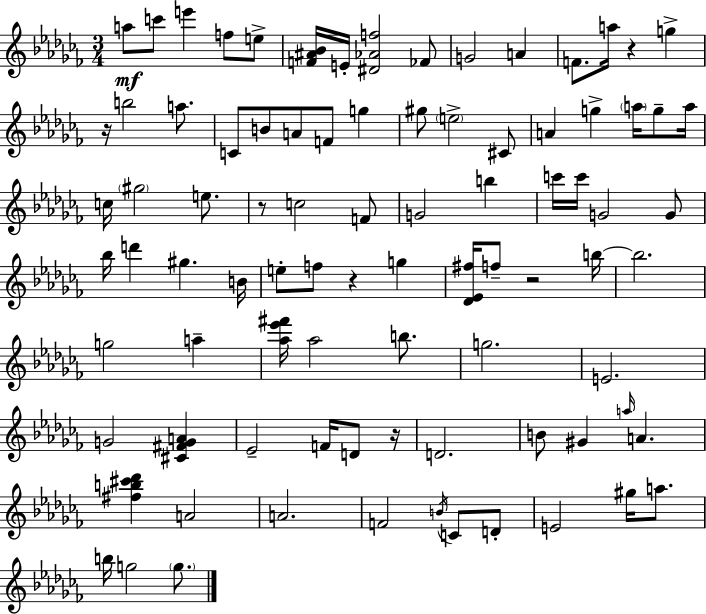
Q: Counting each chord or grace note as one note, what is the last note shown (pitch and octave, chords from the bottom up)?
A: G5